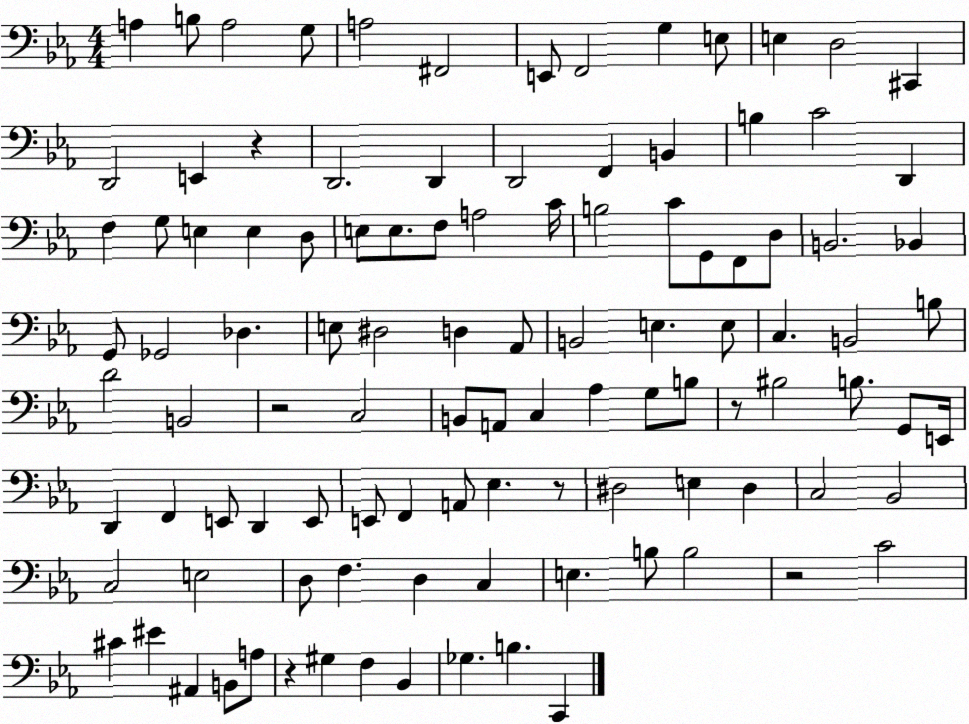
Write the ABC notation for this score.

X:1
T:
M:4/4
L:1/8
K:Eb clef=bass
=A,2 =B, =A,4 G, | =A,4 ^F,,4 | =E,, F,,4 G,2 =E, | =E,2 D,4 ^C,,2 |
D,,4 =E,,2 z2 | D,,6 D,,2 | D,,4 F,,2 =B,,2 | =B,2 C4 D,,2 |
F,2 G, =E,2 =E,2 D, | =E, =E,3/2 F, =A,4 C/2 | =B,4 C G,, F,, D, | =B,,6 _B,,2 |
G,, _G,,4 _D,3 | =E, ^D,4 =D,2 A,, | =B,,4 =E,3 =E, | C,3 =B,,4 =B, |
D4 =B,,4 | z4 C,4 | =B,, =A,, C,2 _A,2 G, =B, | z ^B,4 =B,3/2 G,, =E,,/2 |
D,,2 F,,2 =E,, D,,2 =E,, | =E,, F,,2 =A,, _E,3 z | ^D,4 =E,2 ^D,2 | C,4 B,,4 |
C,4 =E,4 | D, F,3 D,2 C,2 | =E,3 =B, =B,4 | z4 C4 |
^C2 ^E2 ^A,,2 =B,, =A, | z2 ^G,2 F,2 B,,2 | _G,3 =B,3 C,,2 |]